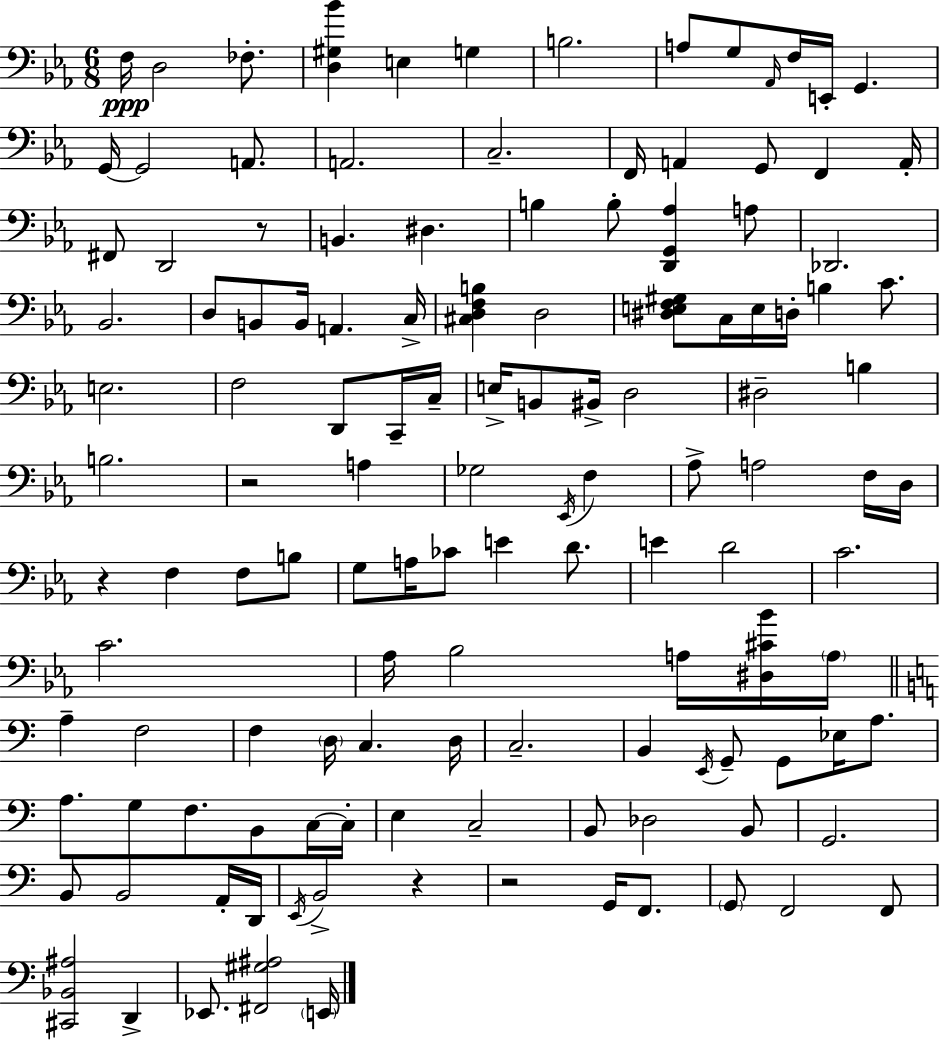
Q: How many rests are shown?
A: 5